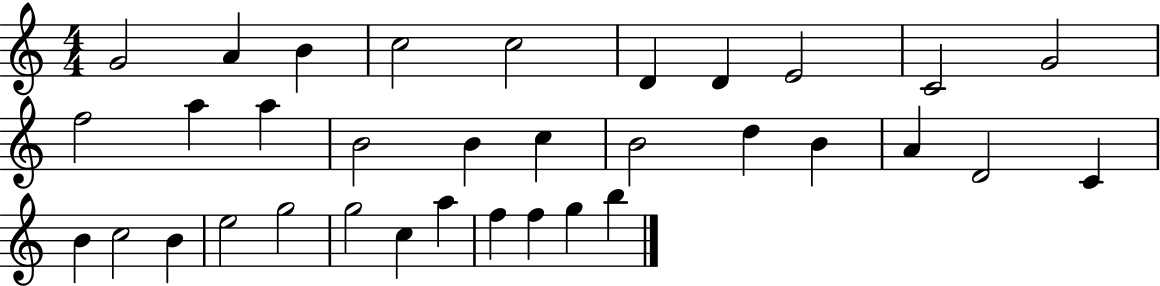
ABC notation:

X:1
T:
M:4/4
L:1/8
K:C
G4 A2 B2 | c4 c4 | D2 D2 E4 | C4 G4 |
f4 a2 a2 | B4 B2 c2 | B4 d2 B2 | A2 D4 C2 |
B2 c4 B2 | e4 g4 | g4 c2 a2 | f2 f2 g2 b2 |]